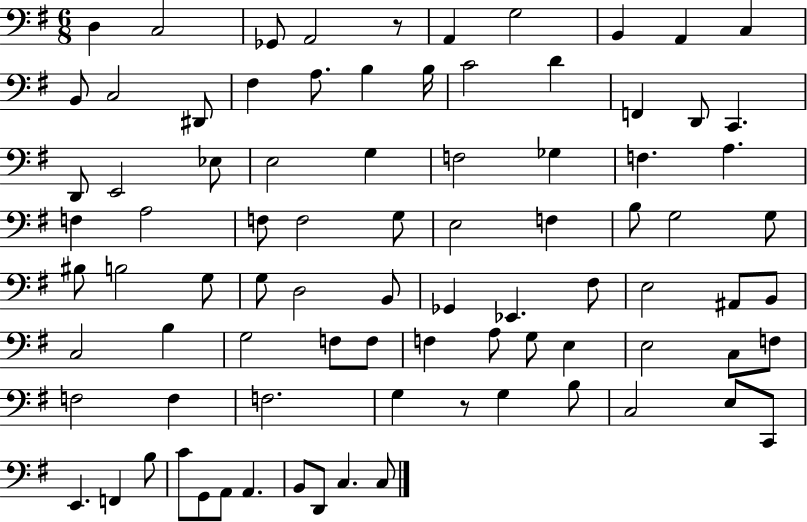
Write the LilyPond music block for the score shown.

{
  \clef bass
  \numericTimeSignature
  \time 6/8
  \key g \major
  d4 c2 | ges,8 a,2 r8 | a,4 g2 | b,4 a,4 c4 | \break b,8 c2 dis,8 | fis4 a8. b4 b16 | c'2 d'4 | f,4 d,8 c,4. | \break d,8 e,2 ees8 | e2 g4 | f2 ges4 | f4. a4. | \break f4 a2 | f8 f2 g8 | e2 f4 | b8 g2 g8 | \break bis8 b2 g8 | g8 d2 b,8 | ges,4 ees,4. fis8 | e2 ais,8 b,8 | \break c2 b4 | g2 f8 f8 | f4 a8 g8 e4 | e2 c8 f8 | \break f2 f4 | f2. | g4 r8 g4 b8 | c2 e8 c,8 | \break e,4. f,4 b8 | c'8 g,8 a,8 a,4. | b,8 d,8 c4. c8 | \bar "|."
}